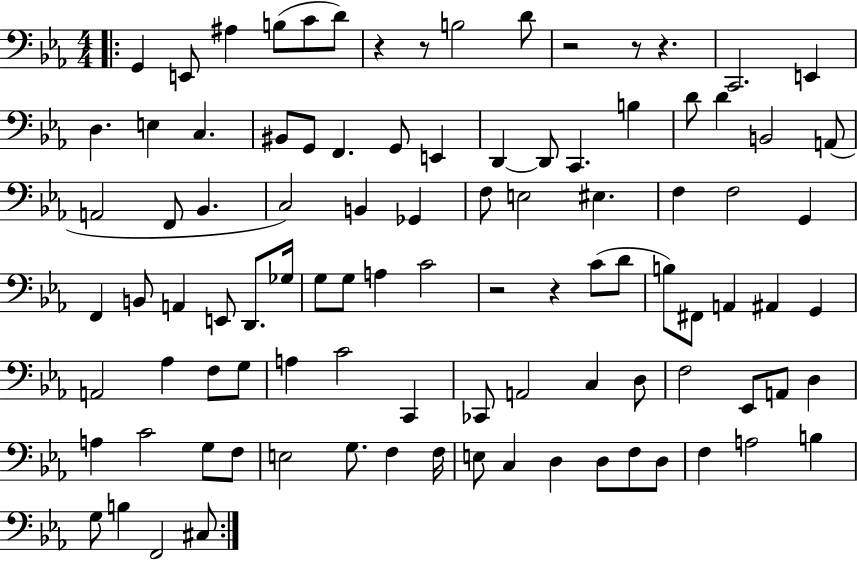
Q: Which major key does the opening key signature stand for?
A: Eb major